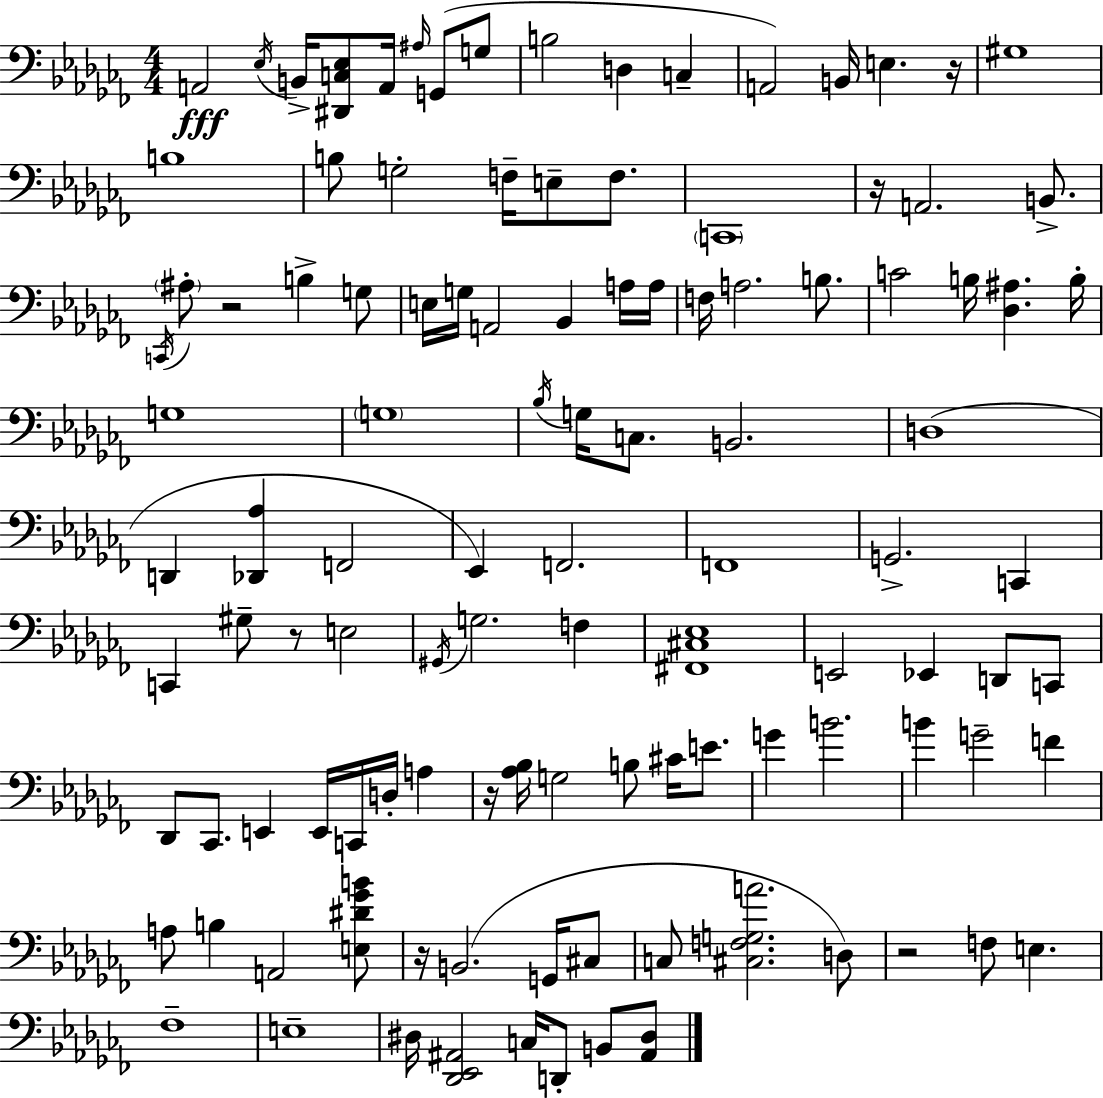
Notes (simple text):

A2/h {Eb3/s} B2/s [D#2,C3,Eb3]/e A2/s {A#3/s} G2/e G3/e B3/h D3/q C3/q A2/h B2/s E3/q. R/s G#3/w B3/w B3/e G3/h F3/s E3/e F3/e. C2/w R/s A2/h. B2/e. {C2/s} A#3/e R/h B3/q G3/e E3/s G3/s A2/h Bb2/q A3/s A3/s F3/s A3/h. B3/e. C4/h B3/s [Db3,A#3]/q. B3/s G3/w G3/w {Bb3/s} G3/s C3/e. B2/h. D3/w D2/q [Db2,Ab3]/q F2/h Eb2/q F2/h. F2/w G2/h. C2/q C2/q G#3/e R/e E3/h {G#2/s} G3/h. F3/q [F#2,C#3,Eb3]/w E2/h Eb2/q D2/e C2/e Db2/e Cb2/e. E2/q E2/s C2/s D3/s A3/q R/s [Ab3,Bb3]/s G3/h B3/e C#4/s E4/e. G4/q B4/h. B4/q G4/h F4/q A3/e B3/q A2/h [E3,D#4,Gb4,B4]/e R/s B2/h. G2/s C#3/e C3/e [C#3,F3,G3,A4]/h. D3/e R/h F3/e E3/q. Fb3/w E3/w D#3/s [Db2,Eb2,A#2]/h C3/s D2/e B2/e [A#2,D#3]/e